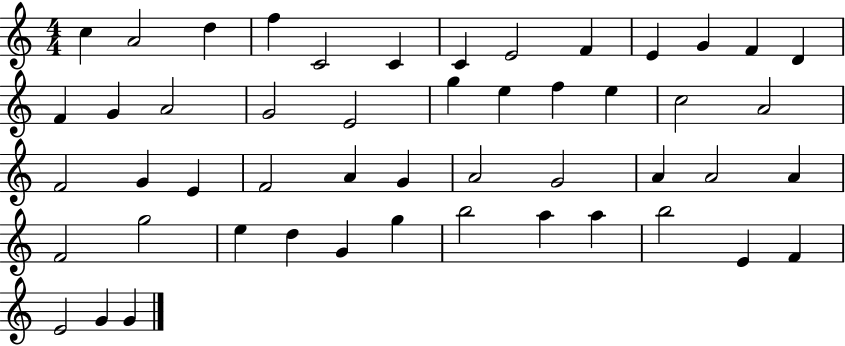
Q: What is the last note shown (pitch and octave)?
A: G4